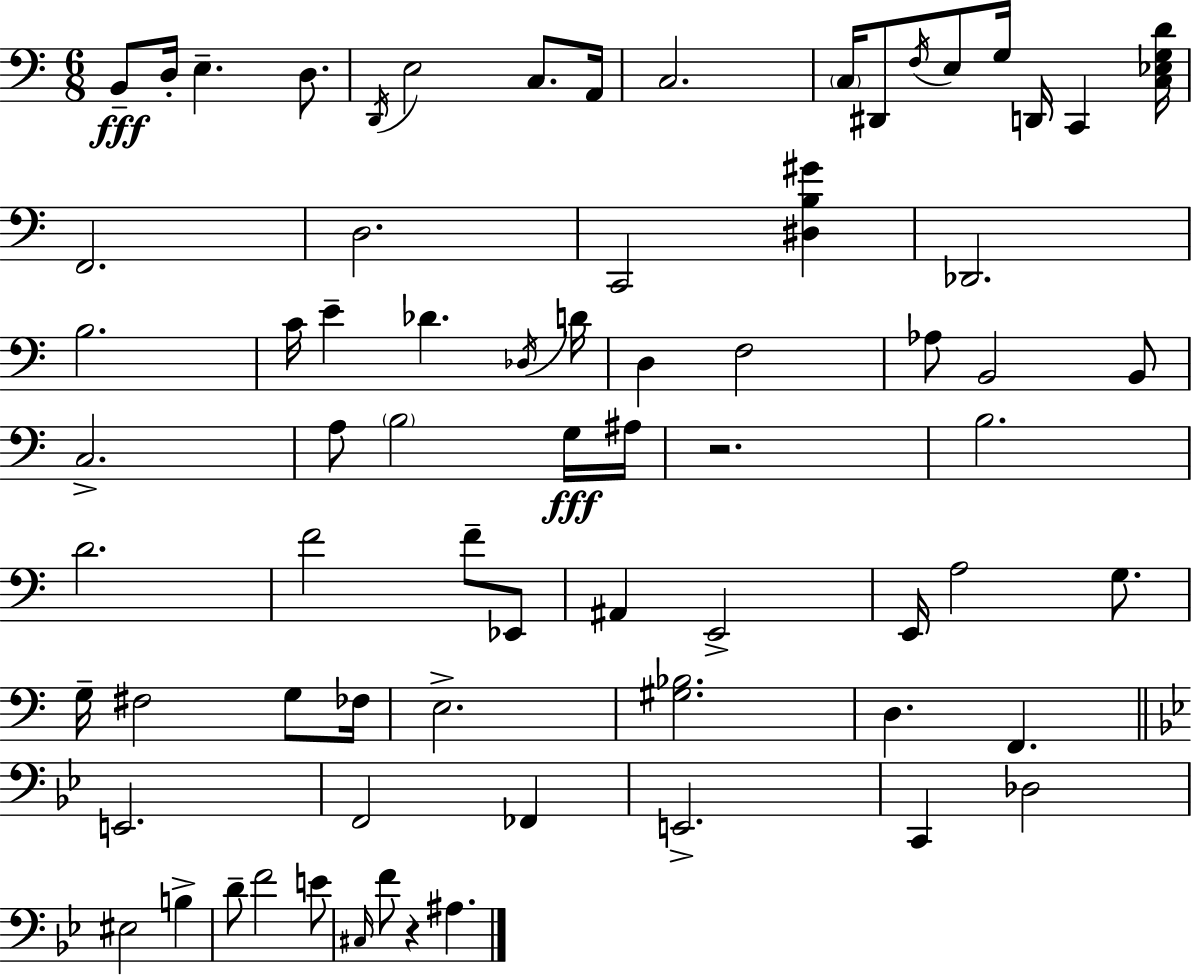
{
  \clef bass
  \numericTimeSignature
  \time 6/8
  \key a \minor
  b,8--\fff d16-. e4.-- d8. | \acciaccatura { d,16 } e2 c8. a,16 | c2. | \parenthesize c16 dis,8 \acciaccatura { f16 } e8 g16 d,16 c,4 <c ees g d'>16 | \break f,2. | d2. | c,2 <dis b gis'>4 | des,2. | \break b2. | c'16 e'4-- des'4. \acciaccatura { des16 } d'16 | d4 f2 | aes8 b,2 b,8 | \break c2.-> | a8 \parenthesize b2 g16\fff ais16 | r2. | b2. | \break d'2. | f'2 f'8-- ees,8 | ais,4 e,2-> | e,16 a2 g8. | \break g16-- fis2 g8 fes16 | e2.-> | <gis bes>2. | d4. f,4. | \break \bar "||" \break \key bes \major e,2. | f,2 fes,4 | e,2.-> | c,4 des2 | \break eis2 b4-> | d'8-- f'2 e'8 | \grace { cis16 } f'8 r4 ais4. | \bar "|."
}